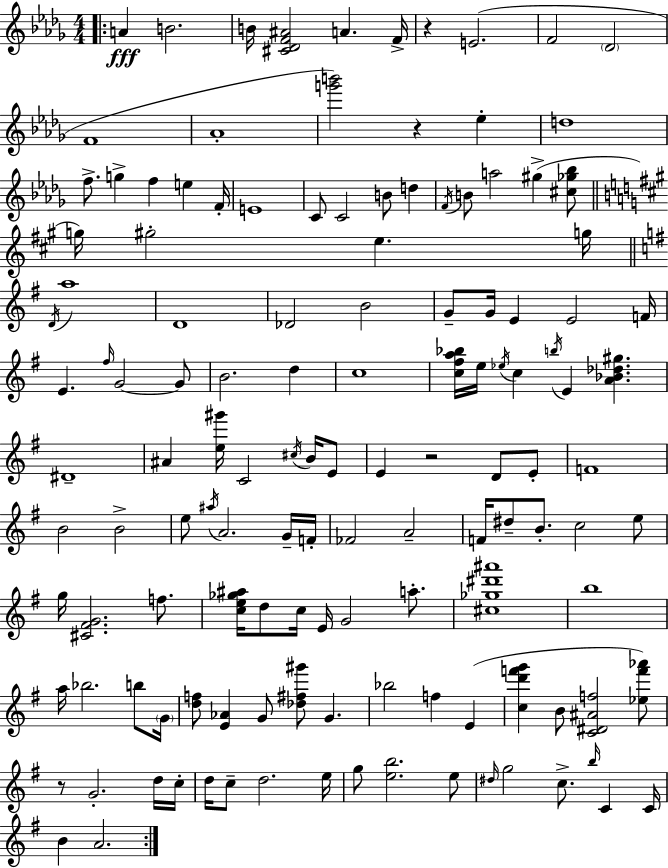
{
  \clef treble
  \numericTimeSignature
  \time 4/4
  \key bes \minor
  \repeat volta 2 { \bar ".|:" a'4\fff b'2. | b'16 <cis' des' f' ais'>2 a'4. f'16-> | r4 e'2.( | f'2 \parenthesize des'2 | \break f'1 | aes'1-. | <g''' b'''>2) r4 ees''4-. | d''1 | \break f''8.-> g''4-> f''4 e''4 f'16-. | e'1 | c'8 c'2 b'8 d''4 | \acciaccatura { f'16 } b'8 a''2 gis''4->( <cis'' ges'' bes''>8 | \break \bar "||" \break \key a \major g''16) gis''2-. e''4. g''16 | \bar "||" \break \key g \major \acciaccatura { d'16 } a''1 | d'1 | des'2 b'2 | g'8-- g'16 e'4 e'2 f'16 | \break e'4. \grace { fis''16 } g'2~ g'8 | b'2. d''4 | c''1 | <c'' fis'' a'' bes''>16 e''16 \acciaccatura { ees''16 } c''4 \acciaccatura { b''16 } e'4 <a' bes' des'' gis''>4. | \break dis'1-- | ais'4 <e'' gis'''>16 c'2 \acciaccatura { cis''16 } b'16 e'8 | e'4 r2 d'8 e'8-. | f'1 | \break b'2 b'2-> | e''8 \acciaccatura { ais''16 } a'2. g'16-- f'16-. | fes'2 a'2-- | f'16 dis''8-- b'8.-. c''2 e''8 | \break g''16 <cis' fis' g'>2. f''8. | <c'' e'' ges'' ais''>16 d''8 c''16 e'16 g'2 a''8.-. | <cis'' ges'' dis''' ais'''>1 | b''1 | \break a''16 bes''2. b''8 \parenthesize g'16 | <d'' f''>8 <e' aes'>4 g'8 <des'' fis'' gis'''>8 g'4. | bes''2 f''4 e'4( | <c'' d''' f''' g'''>4 b'8 <c' dis' ais' f''>2 <ees'' f''' aes'''>8) | \break r8 g'2.-. d''16 c''16-. | d''16 c''8-- d''2. e''16 | g''8 <e'' b''>2. e''8 | \grace { dis''16 } g''2 c''8.-> \grace { b''16 } c'4 c'16 | \break b'4 a'2. | }
}